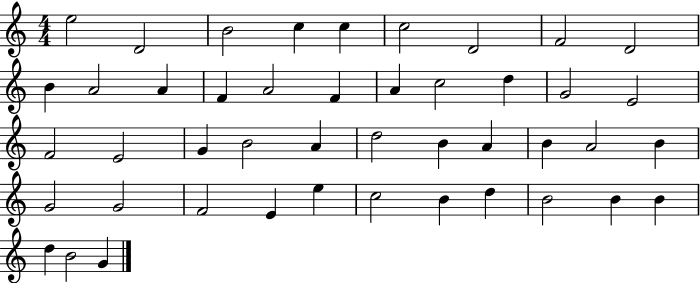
{
  \clef treble
  \numericTimeSignature
  \time 4/4
  \key c \major
  e''2 d'2 | b'2 c''4 c''4 | c''2 d'2 | f'2 d'2 | \break b'4 a'2 a'4 | f'4 a'2 f'4 | a'4 c''2 d''4 | g'2 e'2 | \break f'2 e'2 | g'4 b'2 a'4 | d''2 b'4 a'4 | b'4 a'2 b'4 | \break g'2 g'2 | f'2 e'4 e''4 | c''2 b'4 d''4 | b'2 b'4 b'4 | \break d''4 b'2 g'4 | \bar "|."
}